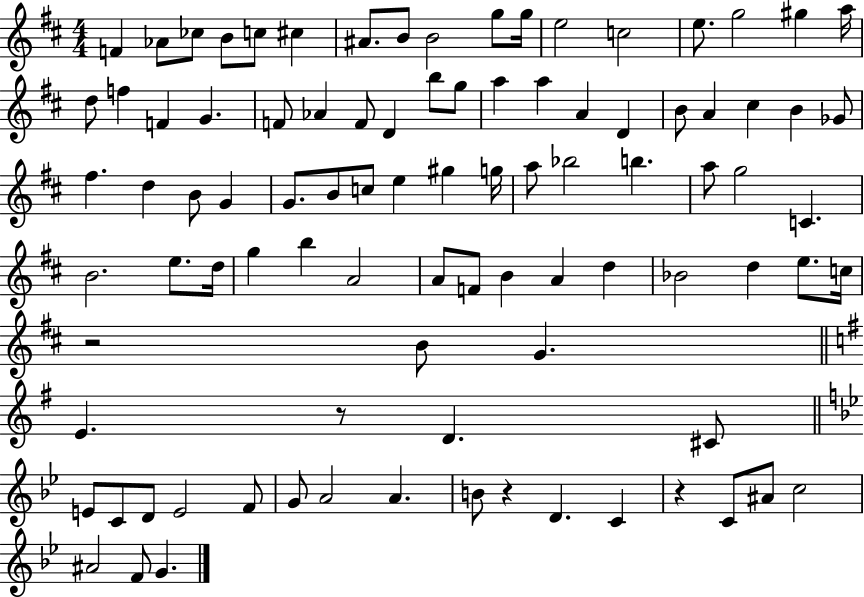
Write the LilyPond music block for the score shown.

{
  \clef treble
  \numericTimeSignature
  \time 4/4
  \key d \major
  f'4 aes'8 ces''8 b'8 c''8 cis''4 | ais'8. b'8 b'2 g''8 g''16 | e''2 c''2 | e''8. g''2 gis''4 a''16 | \break d''8 f''4 f'4 g'4. | f'8 aes'4 f'8 d'4 b''8 g''8 | a''4 a''4 a'4 d'4 | b'8 a'4 cis''4 b'4 ges'8 | \break fis''4. d''4 b'8 g'4 | g'8. b'8 c''8 e''4 gis''4 g''16 | a''8 bes''2 b''4. | a''8 g''2 c'4. | \break b'2. e''8. d''16 | g''4 b''4 a'2 | a'8 f'8 b'4 a'4 d''4 | bes'2 d''4 e''8. c''16 | \break r2 b'8 g'4. | \bar "||" \break \key g \major e'4. r8 d'4. cis'8 | \bar "||" \break \key bes \major e'8 c'8 d'8 e'2 f'8 | g'8 a'2 a'4. | b'8 r4 d'4. c'4 | r4 c'8 ais'8 c''2 | \break ais'2 f'8 g'4. | \bar "|."
}